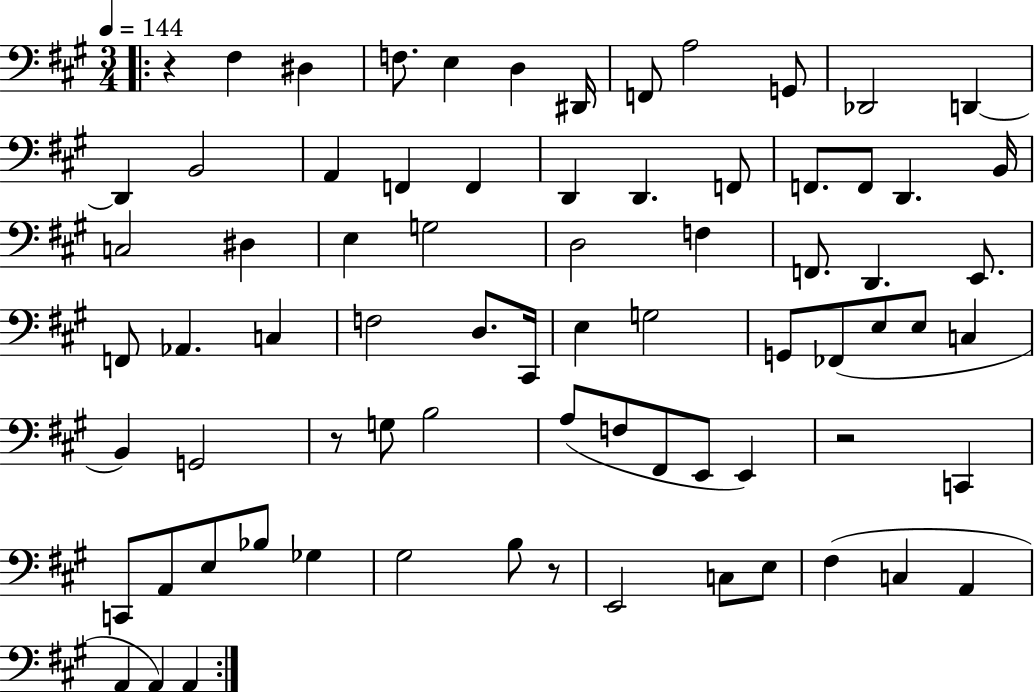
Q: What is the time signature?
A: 3/4